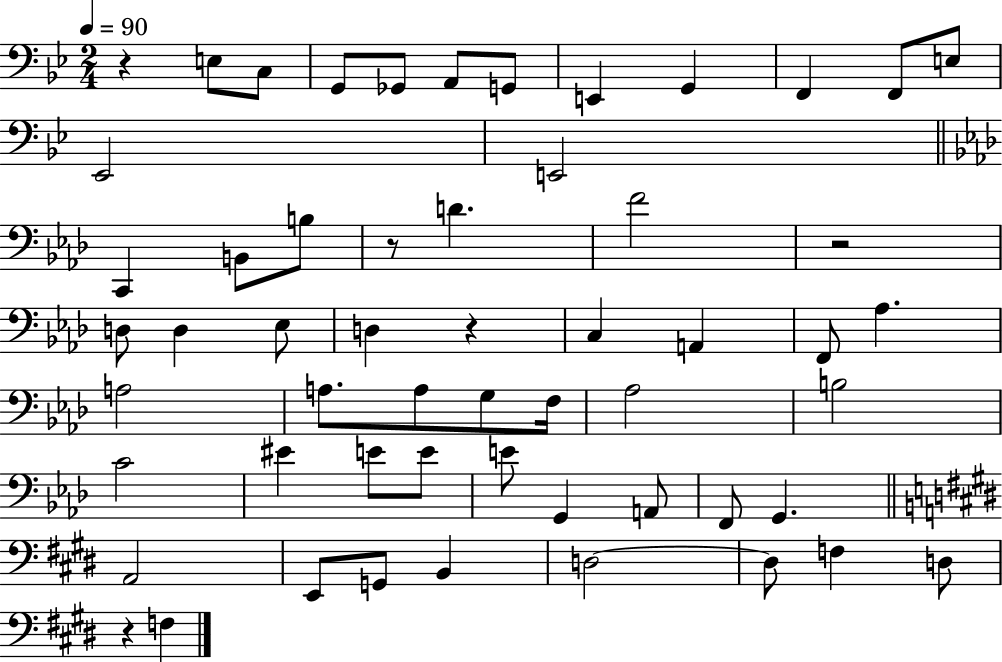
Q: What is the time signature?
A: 2/4